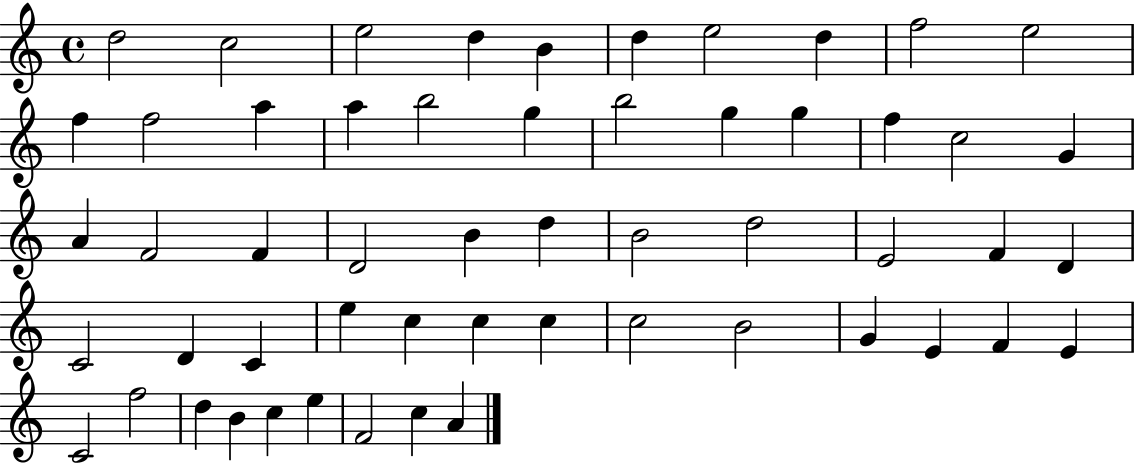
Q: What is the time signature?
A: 4/4